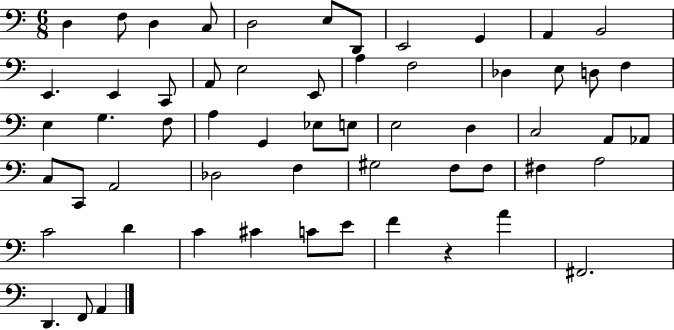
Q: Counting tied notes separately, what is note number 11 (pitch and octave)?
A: B2